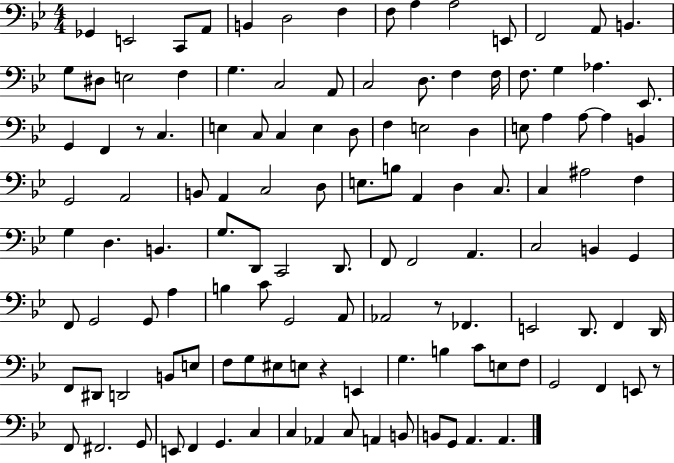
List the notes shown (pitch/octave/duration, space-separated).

Gb2/q E2/h C2/e A2/e B2/q D3/h F3/q F3/e A3/q A3/h E2/e F2/h A2/e B2/q. G3/e D#3/e E3/h F3/q G3/q. C3/h A2/e C3/h D3/e. F3/q F3/s F3/e. G3/q Ab3/q. Eb2/e. G2/q F2/q R/e C3/q. E3/q C3/e C3/q E3/q D3/e F3/q E3/h D3/q E3/e A3/q A3/e A3/q B2/q G2/h A2/h B2/e A2/q C3/h D3/e E3/e. B3/e A2/q D3/q C3/e. C3/q A#3/h F3/q G3/q D3/q. B2/q. G3/e. D2/e C2/h D2/e. F2/e F2/h A2/q. C3/h B2/q G2/q F2/e G2/h G2/e A3/q B3/q C4/e G2/h A2/e Ab2/h R/e Fb2/q. E2/h D2/e. F2/q D2/s F2/e D#2/e D2/h B2/e E3/e F3/e G3/e E#3/e E3/e R/q E2/q G3/q. B3/q C4/e E3/e F3/e G2/h F2/q E2/e R/e F2/e F#2/h. G2/e E2/e F2/q G2/q. C3/q C3/q Ab2/q C3/e A2/q B2/e B2/e G2/e A2/q. A2/q.